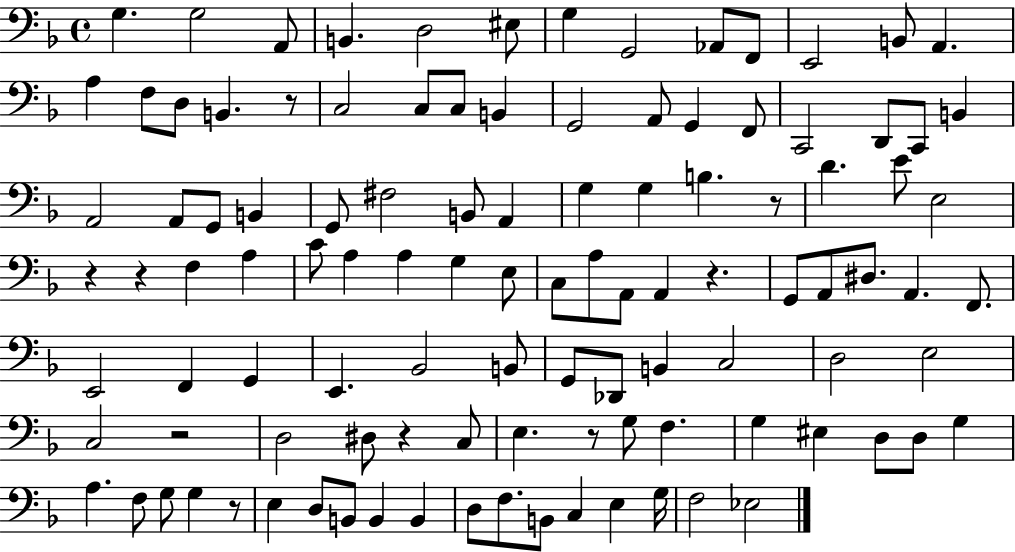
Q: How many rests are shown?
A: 9